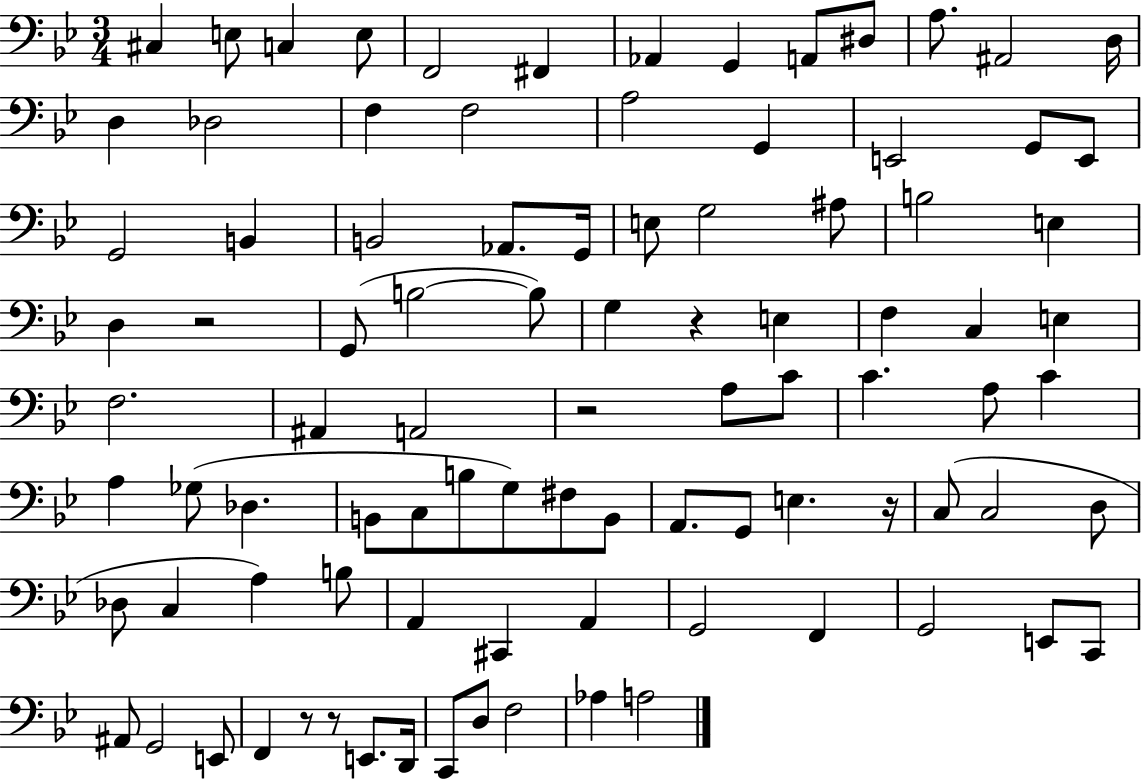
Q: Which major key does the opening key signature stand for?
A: Bb major